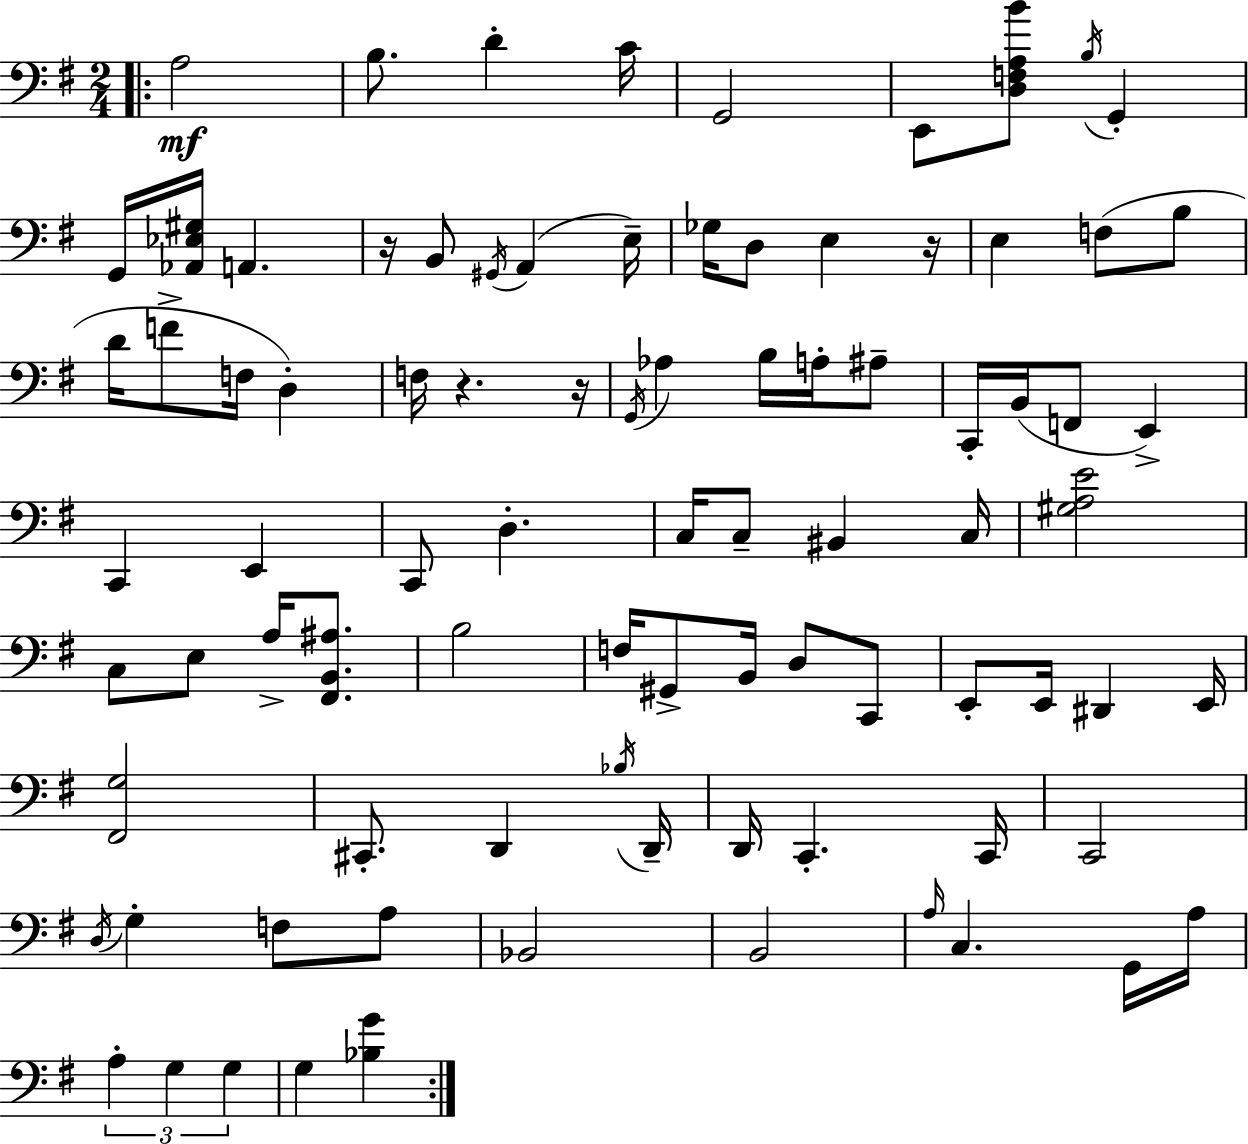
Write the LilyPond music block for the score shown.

{
  \clef bass
  \numericTimeSignature
  \time 2/4
  \key e \minor
  \repeat volta 2 { \bar ".|:" a2\mf | b8. d'4-. c'16 | g,2 | e,8 <d f a b'>8 \acciaccatura { b16 } g,4-. | \break g,16 <aes, ees gis>16 a,4. | r16 b,8 \acciaccatura { gis,16 }( a,4 e16--) | ges16 d8 e4 r16 | e4 f8( b8 | \break d'16 f'8-> f16 d4-.) | f16 r4. r16 | \acciaccatura { g,16 } aes4 b16 a16-. ais8-- | c,16-. b,16( f,8 e,4->) | \break c,4 e,4 | c,8 d4.-. | c16 c8-- bis,4 c16 | <gis a e'>2 | \break c8 e8 a16-> <fis, b, ais>8. | b2 | f16 gis,8-> b,16 d8 c,8 | e,8-. e,16 dis,4 e,16 | \break <fis, g>2 | cis,8.-. d,4 \acciaccatura { bes16 } d,16-- | d,16 c,4.-. c,16 | c,2 | \break \acciaccatura { d16 } g4-. f8 a8 | bes,2 | b,2 | \grace { a16 } c4. g,16 a16 | \break \tuplet 3/2 { a4-. g4 g4 } | g4 <bes g'>4 | }
}